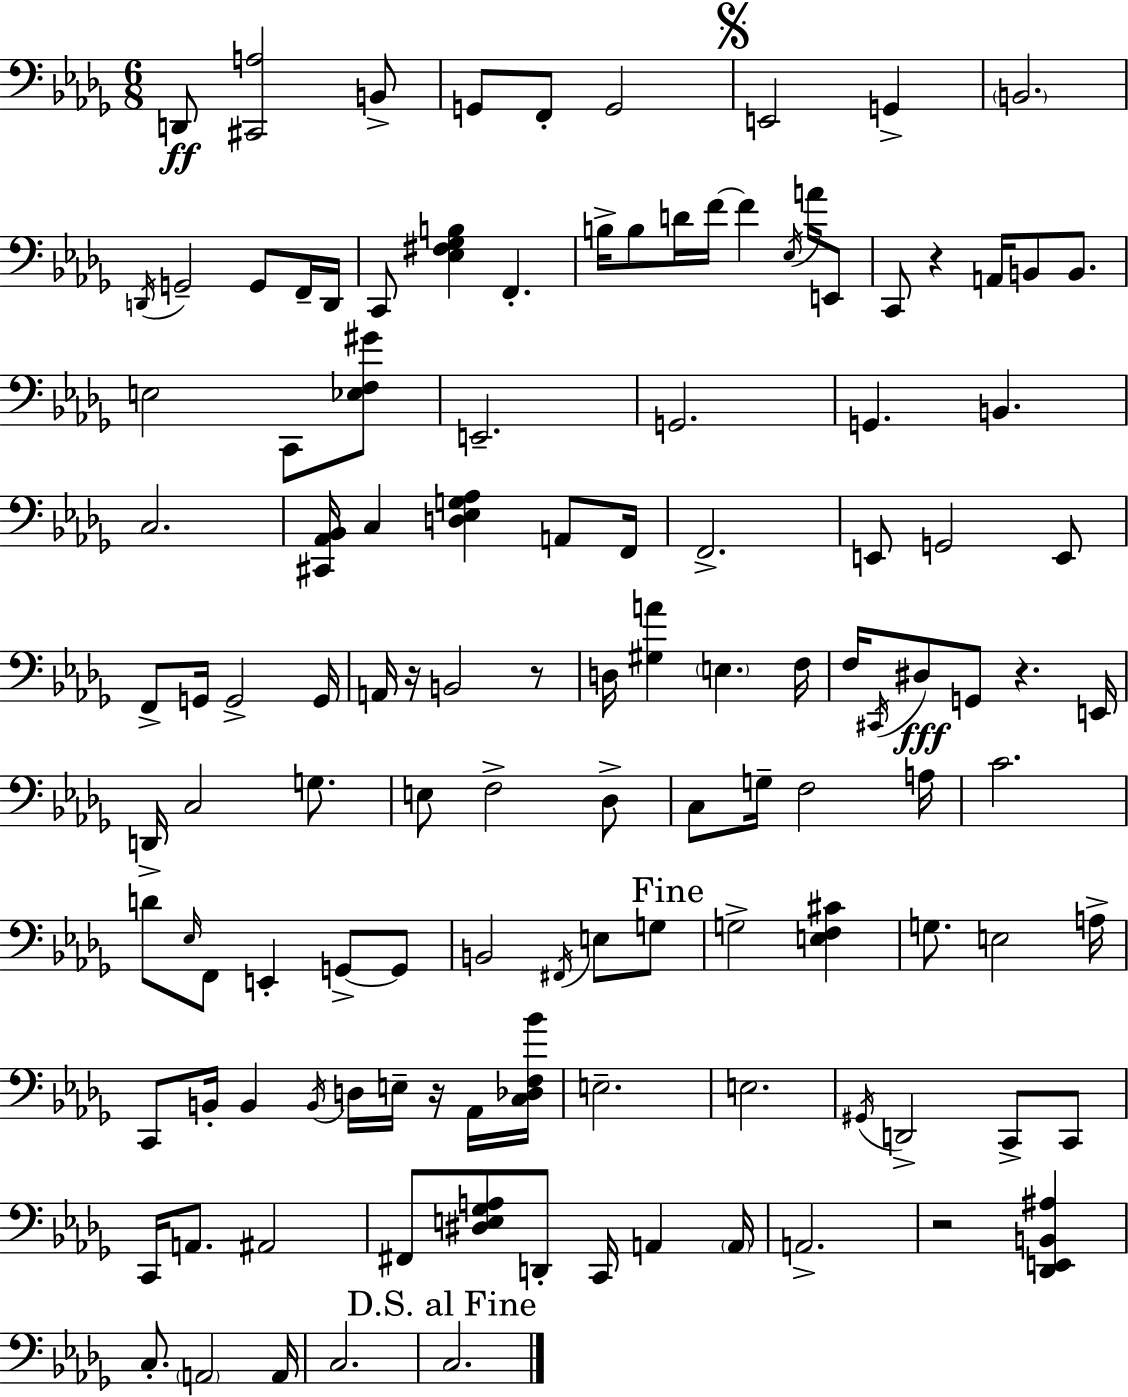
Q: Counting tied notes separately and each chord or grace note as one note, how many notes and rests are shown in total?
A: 123